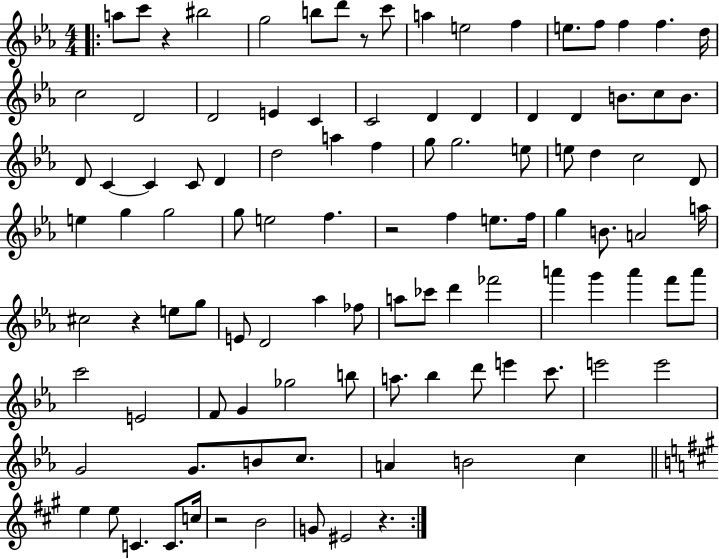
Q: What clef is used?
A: treble